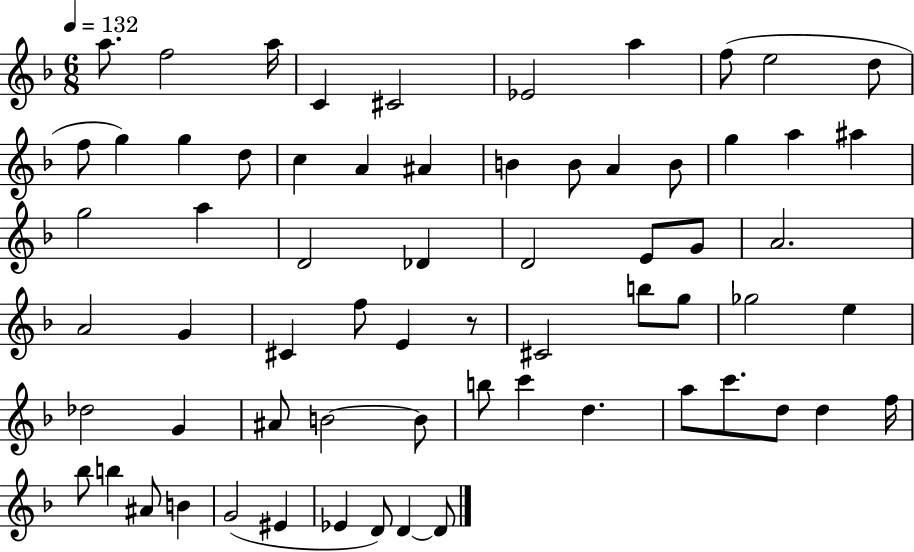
X:1
T:
M:6/8
L:1/8
Q:1/4=132
K:F
a3/2 f4 a/2 | C2 ^C4 | _E4 a2 | (f e4 d |
f g2) g2 d | c2 A2 ^A2 | =B2 =B A2 =B | g2 a2 ^a2 |
g4 a2 | D4 _D2 | D4 E G | A6 |
A4 G2 | ^C2 f E2 z | ^C4 =b g | _g4 e2 |
_d4 G2 | ^A =B4- =B | =b c'2 d3 | a c'3/2 d d2 f/2 |
b =b2 ^A =B2 | (G4 ^E2 | _E2 D) D2- D |]